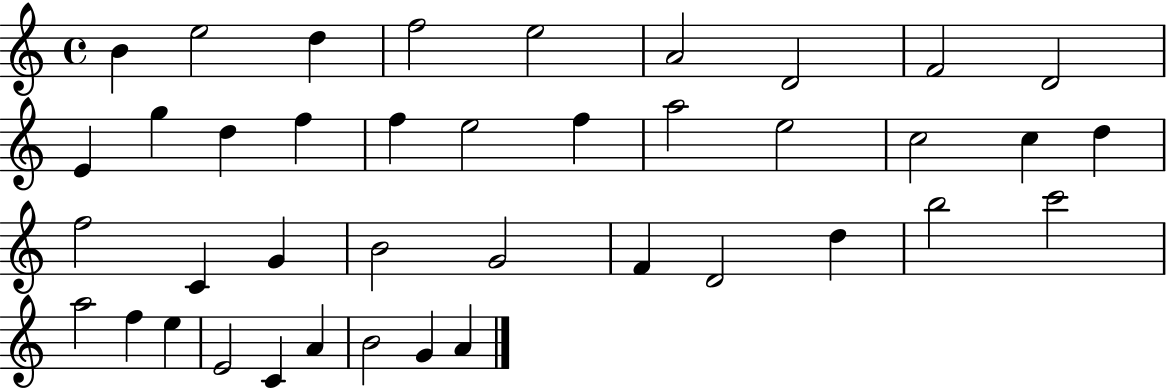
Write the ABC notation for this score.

X:1
T:
M:C
L:1/8
K:C
B2 e4 d2 | f4 e4 | A4 D4 | F4 D4 |
E2 g2 d2 f2 | f2 e4 f2 | a4 e4 | c4 c2 d2 |
f4 C2 G2 | B4 G4 | F2 D4 d2 | b4 c'4 |
a4 f2 e2 | E4 C2 A2 | B4 G2 A2 |]